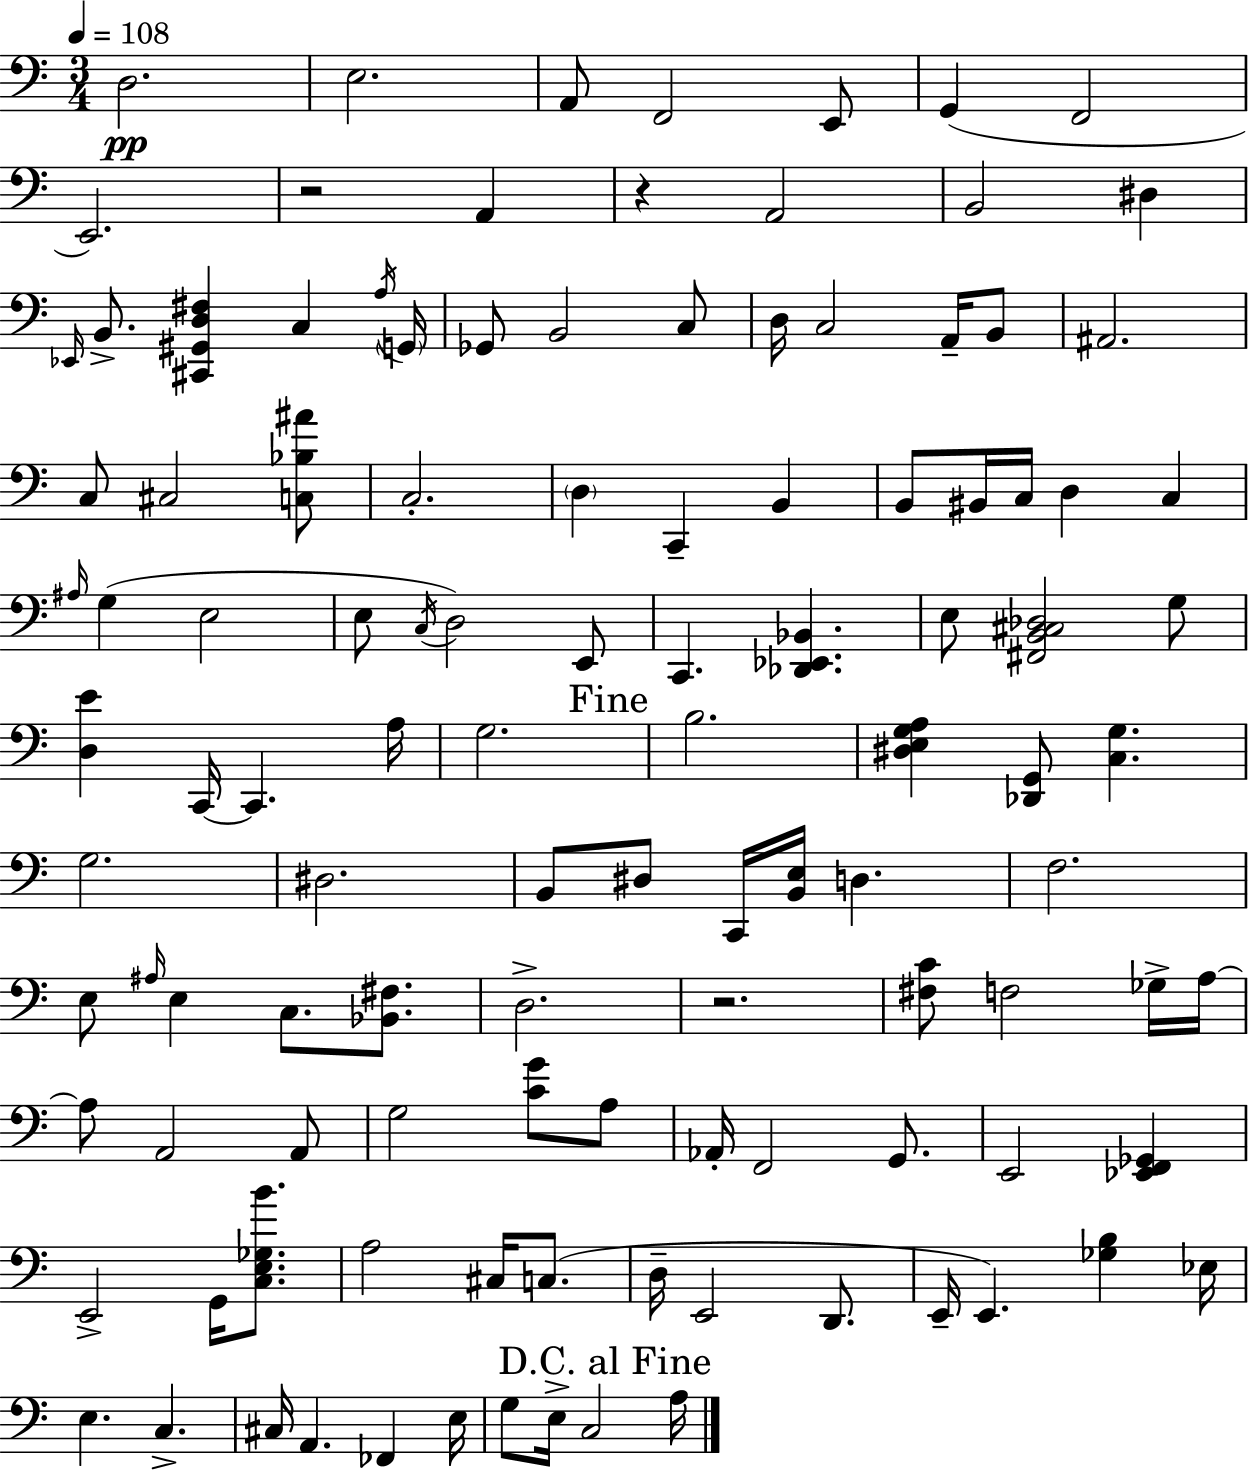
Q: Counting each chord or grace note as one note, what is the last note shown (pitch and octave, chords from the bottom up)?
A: A3